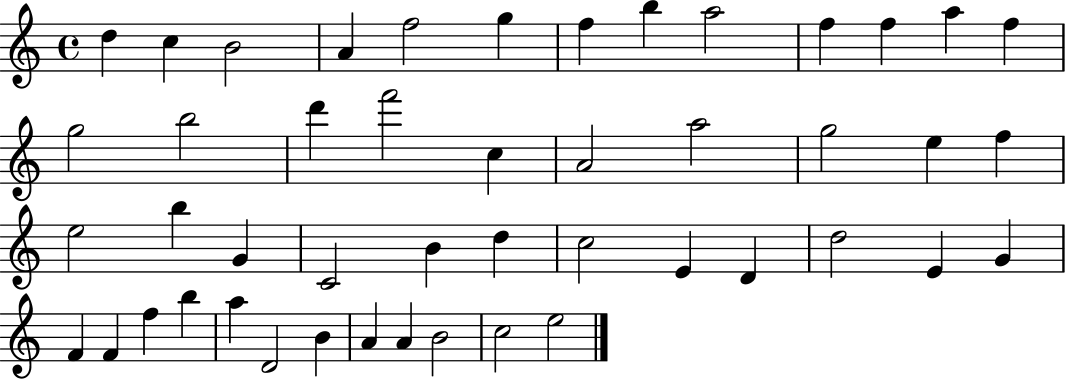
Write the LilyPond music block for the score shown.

{
  \clef treble
  \time 4/4
  \defaultTimeSignature
  \key c \major
  d''4 c''4 b'2 | a'4 f''2 g''4 | f''4 b''4 a''2 | f''4 f''4 a''4 f''4 | \break g''2 b''2 | d'''4 f'''2 c''4 | a'2 a''2 | g''2 e''4 f''4 | \break e''2 b''4 g'4 | c'2 b'4 d''4 | c''2 e'4 d'4 | d''2 e'4 g'4 | \break f'4 f'4 f''4 b''4 | a''4 d'2 b'4 | a'4 a'4 b'2 | c''2 e''2 | \break \bar "|."
}